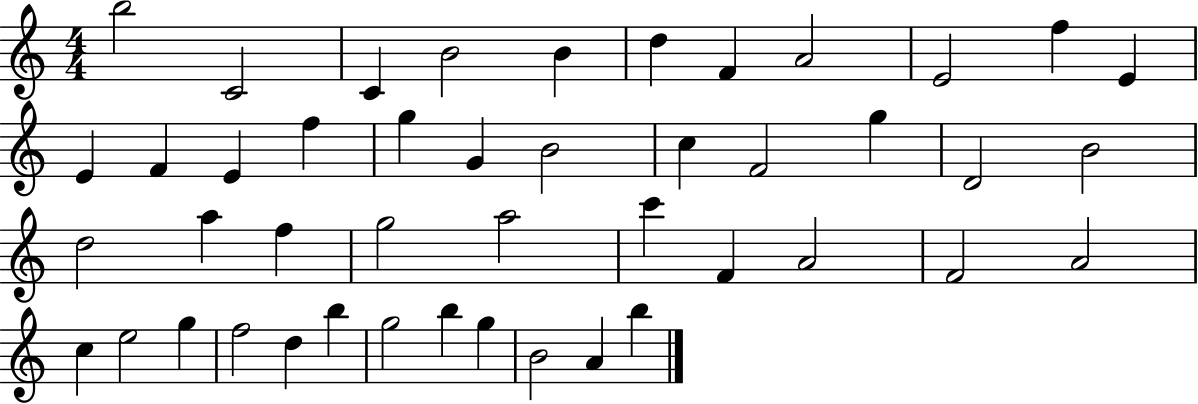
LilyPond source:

{
  \clef treble
  \numericTimeSignature
  \time 4/4
  \key c \major
  b''2 c'2 | c'4 b'2 b'4 | d''4 f'4 a'2 | e'2 f''4 e'4 | \break e'4 f'4 e'4 f''4 | g''4 g'4 b'2 | c''4 f'2 g''4 | d'2 b'2 | \break d''2 a''4 f''4 | g''2 a''2 | c'''4 f'4 a'2 | f'2 a'2 | \break c''4 e''2 g''4 | f''2 d''4 b''4 | g''2 b''4 g''4 | b'2 a'4 b''4 | \break \bar "|."
}